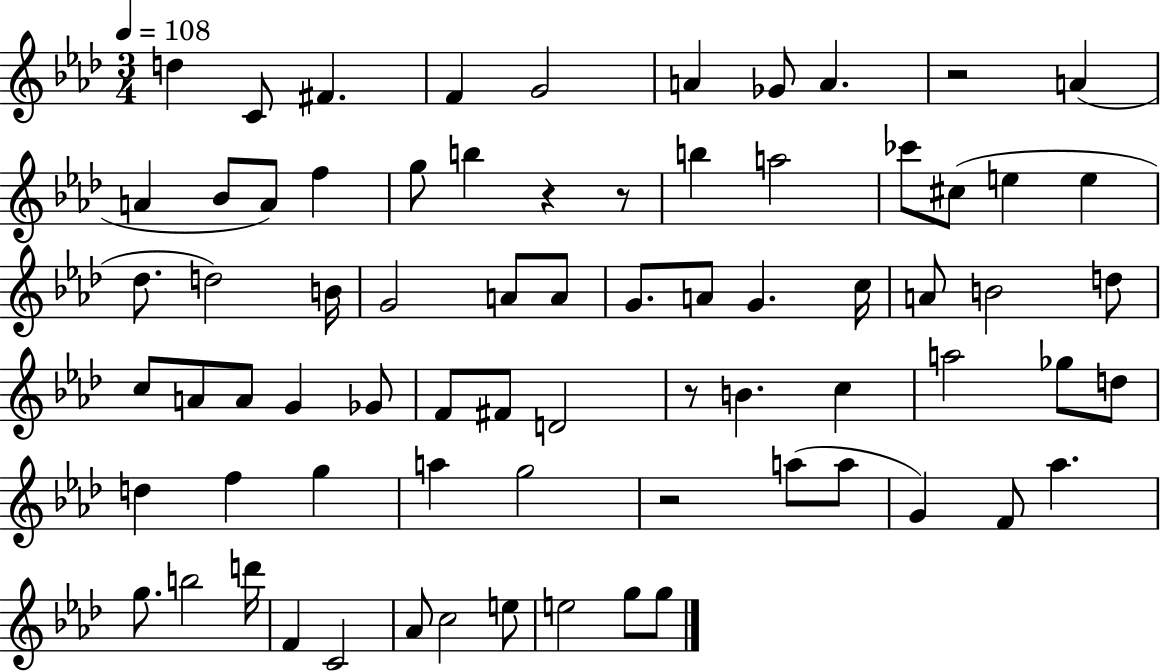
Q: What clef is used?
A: treble